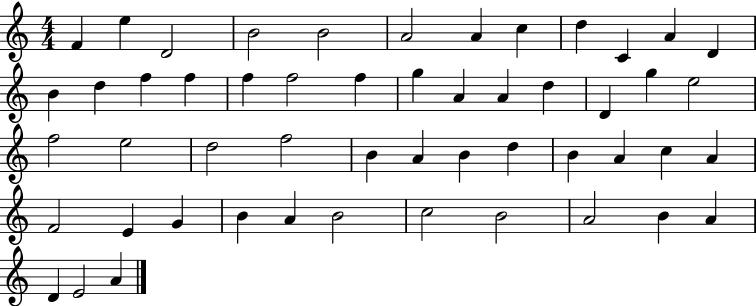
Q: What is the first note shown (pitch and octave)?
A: F4